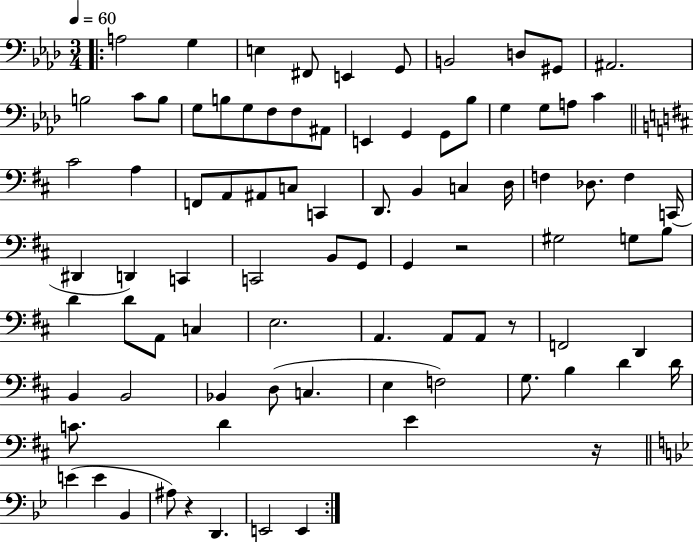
X:1
T:
M:3/4
L:1/8
Q:1/4=60
K:Ab clef=bass
|: =A,4 G,2 | =E,2 ^F,, =E,,2 G,, | =B,,4 =D, ^G,, | ^A,,6 |
=B,4 C =B, | G, =B, G, F, F, ^A,, | =E,,2 G,,2 G,, B, | G,2 G, =A, C2 ||
K:Bm clef=bass
C4 A,2 | =F,, A,, ^A,, =C, =C,,2 | D,,3/2 B,,2 =C,2 D,/2 | =F,2 _D,3/2 =F,2 (=C,,/2 |
^D,,2 =D,,2) =C,,2 | =C,,4 B,, G,, | G,,2 z4 | ^G,4 =G, B, |
D2 D A,, =C,2 | E,6 | A,,3 A,, A,, z | =F,,4 D,,2 |
B,,2 B,,4 | _B,,2 (D, =C,3 | E,2 =F,4) | G,3/2 B,2 D2 D/2 |
=C3/2 D2 E2 z/2 ||
K:Bb clef=bass
(=E2 =E2 B,,2 | ^A,) z2 D,,3 | =E,,4 =E,,2 :|